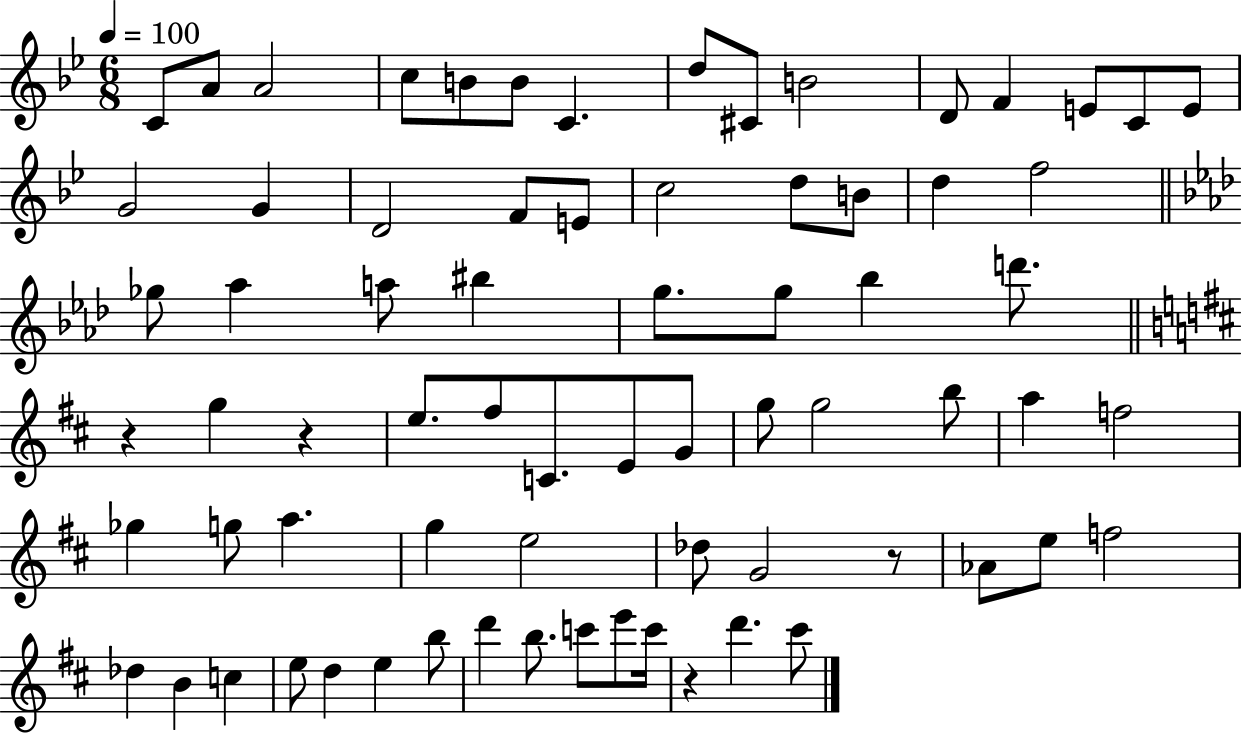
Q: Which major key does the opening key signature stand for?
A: Bb major